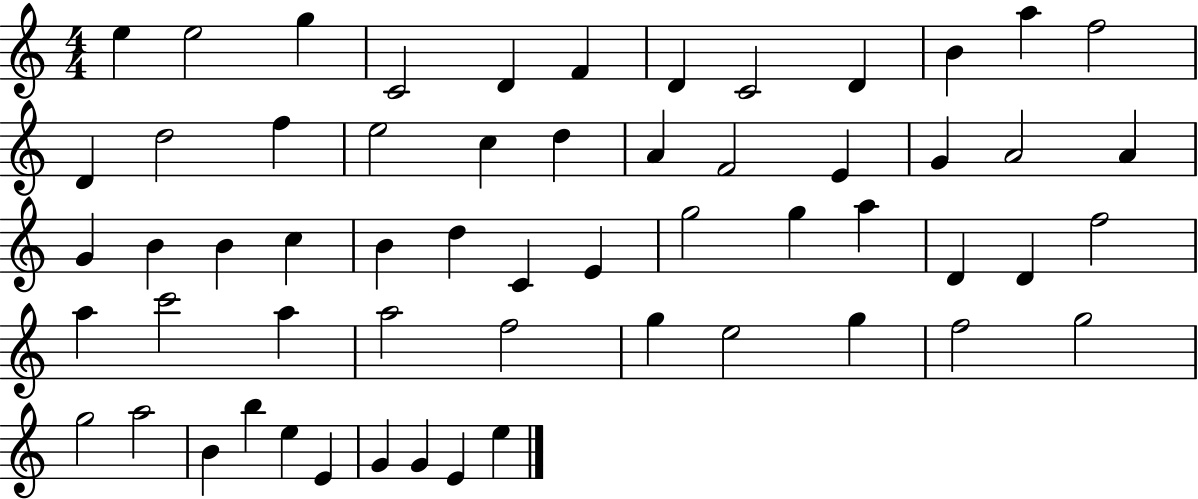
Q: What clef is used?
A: treble